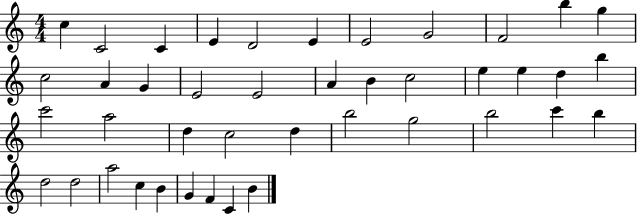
C5/q C4/h C4/q E4/q D4/h E4/q E4/h G4/h F4/h B5/q G5/q C5/h A4/q G4/q E4/h E4/h A4/q B4/q C5/h E5/q E5/q D5/q B5/q C6/h A5/h D5/q C5/h D5/q B5/h G5/h B5/h C6/q B5/q D5/h D5/h A5/h C5/q B4/q G4/q F4/q C4/q B4/q